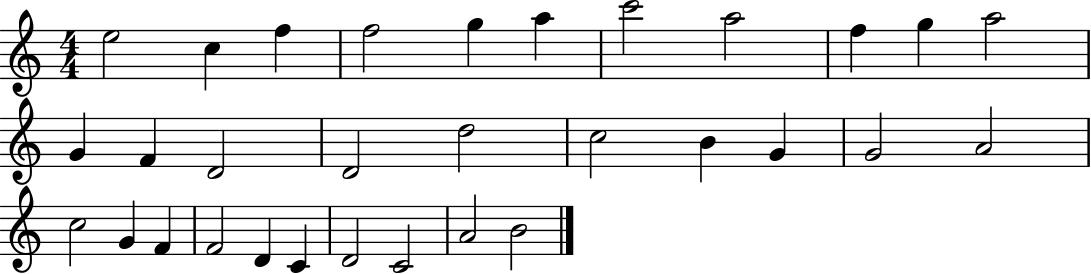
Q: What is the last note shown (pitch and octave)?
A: B4